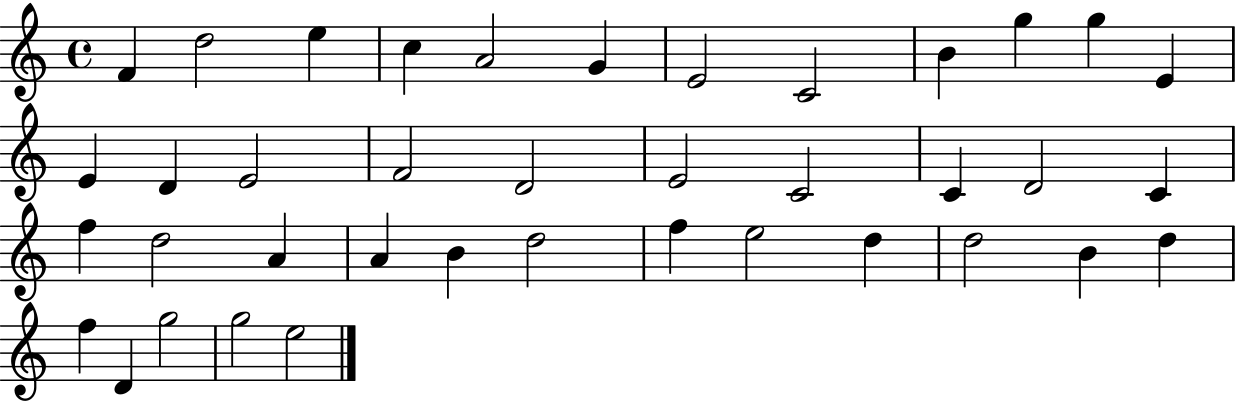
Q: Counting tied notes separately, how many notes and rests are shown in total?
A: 39